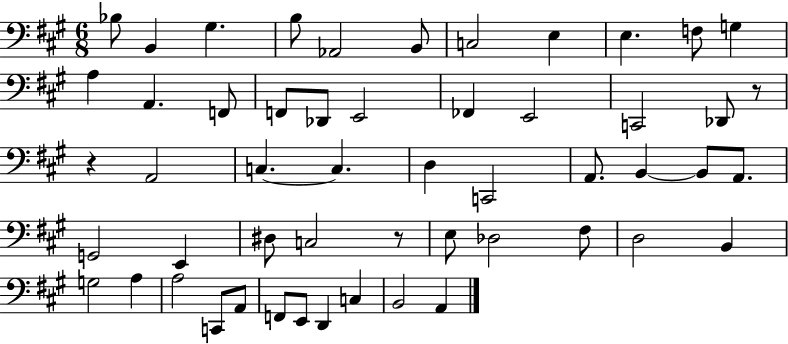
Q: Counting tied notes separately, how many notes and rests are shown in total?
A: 53